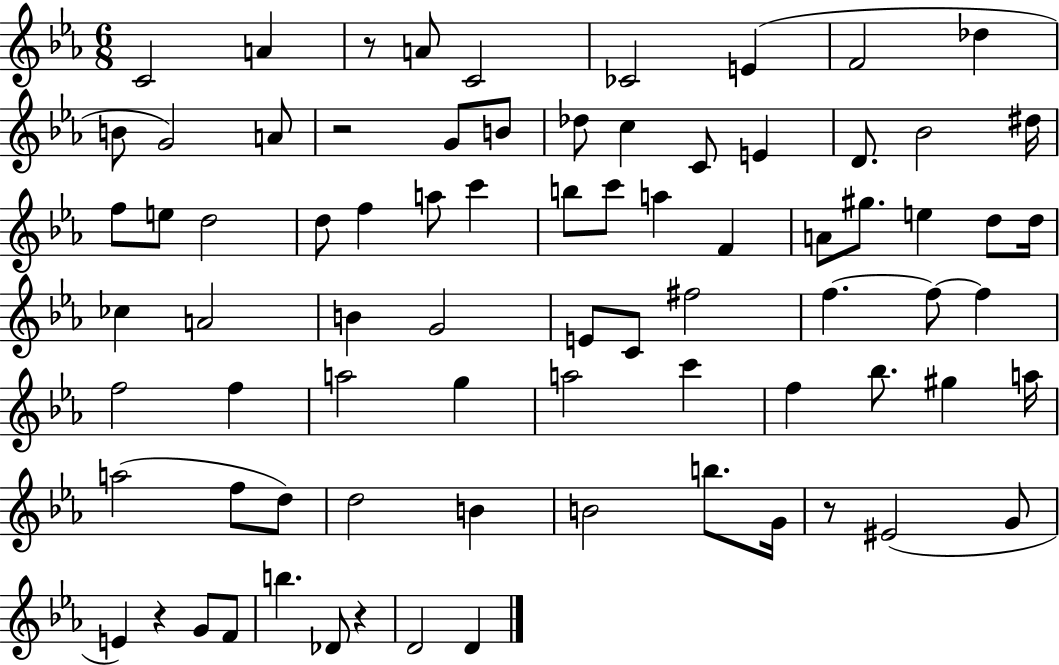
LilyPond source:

{
  \clef treble
  \numericTimeSignature
  \time 6/8
  \key ees \major
  c'2 a'4 | r8 a'8 c'2 | ces'2 e'4( | f'2 des''4 | \break b'8 g'2) a'8 | r2 g'8 b'8 | des''8 c''4 c'8 e'4 | d'8. bes'2 dis''16 | \break f''8 e''8 d''2 | d''8 f''4 a''8 c'''4 | b''8 c'''8 a''4 f'4 | a'8 gis''8. e''4 d''8 d''16 | \break ces''4 a'2 | b'4 g'2 | e'8 c'8 fis''2 | f''4.~ f''8~ f''4 | \break f''2 f''4 | a''2 g''4 | a''2 c'''4 | f''4 bes''8. gis''4 a''16 | \break a''2( f''8 d''8) | d''2 b'4 | b'2 b''8. g'16 | r8 eis'2( g'8 | \break e'4) r4 g'8 f'8 | b''4. des'8 r4 | d'2 d'4 | \bar "|."
}